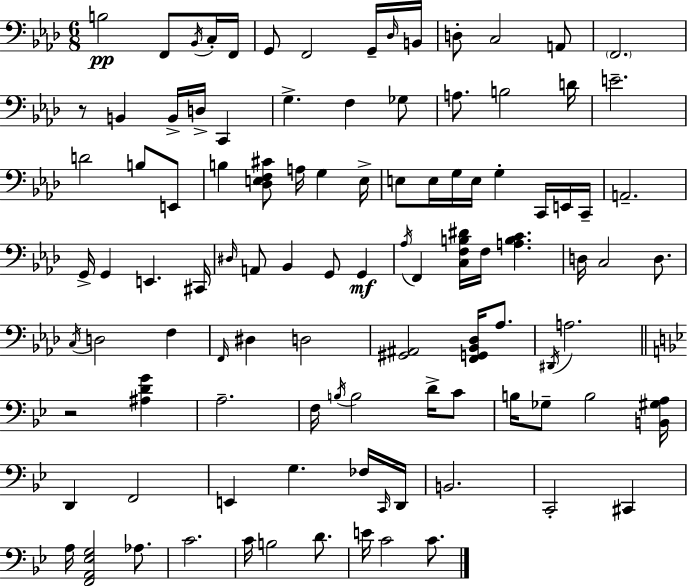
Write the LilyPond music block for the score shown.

{
  \clef bass
  \numericTimeSignature
  \time 6/8
  \key aes \major
  b2\pp f,8 \acciaccatura { bes,16 } c16-. f,16 | g,8 f,2 g,16-- \grace { des16 } b,16 | d8-. c2 a,8 | \parenthesize f,2. | \break r8 b,4 b,16-> d16-> c,4 | g4.-> f4 ges8 | a8. b2 d'16 | e'2.-- | \break d'2 b8 e,8 | b4 <des e f cis'>8 a16 g4 e16-> | e8 e16 g16 e16 g4-. c,16 e,16 c,16-- | a,2.-- | \break g,16-> g,4 e,4. cis,16 | \grace { dis16 } a,8 bes,4 g,8 g,4\mf | \acciaccatura { aes16 } f,4 <c f b dis'>16 f16 <a b c'>4. | d16 c2 d8. | \break \acciaccatura { c16 } d2 f4 | \grace { f,16 } dis4 d2 | <gis, ais,>2 <f, g, bes, des>16 aes8. | \acciaccatura { dis,16 } a2. | \break \bar "||" \break \key bes \major r2 <ais d' g'>4 | a2.-- | f16 \acciaccatura { b16 } b2 d'16-> c'8 | b16 ges8-- b2 <b, gis a>16 | \break d,4 f,2 | e,4 g4. fes16 \grace { c,16 } d,16 | b,2. | c,2-. cis,4 | \break a16 <f, a, ees g>2 aes8. | c'2. | c'16 b2 d'8. | e'16 c'2 c'8. | \break \bar "|."
}